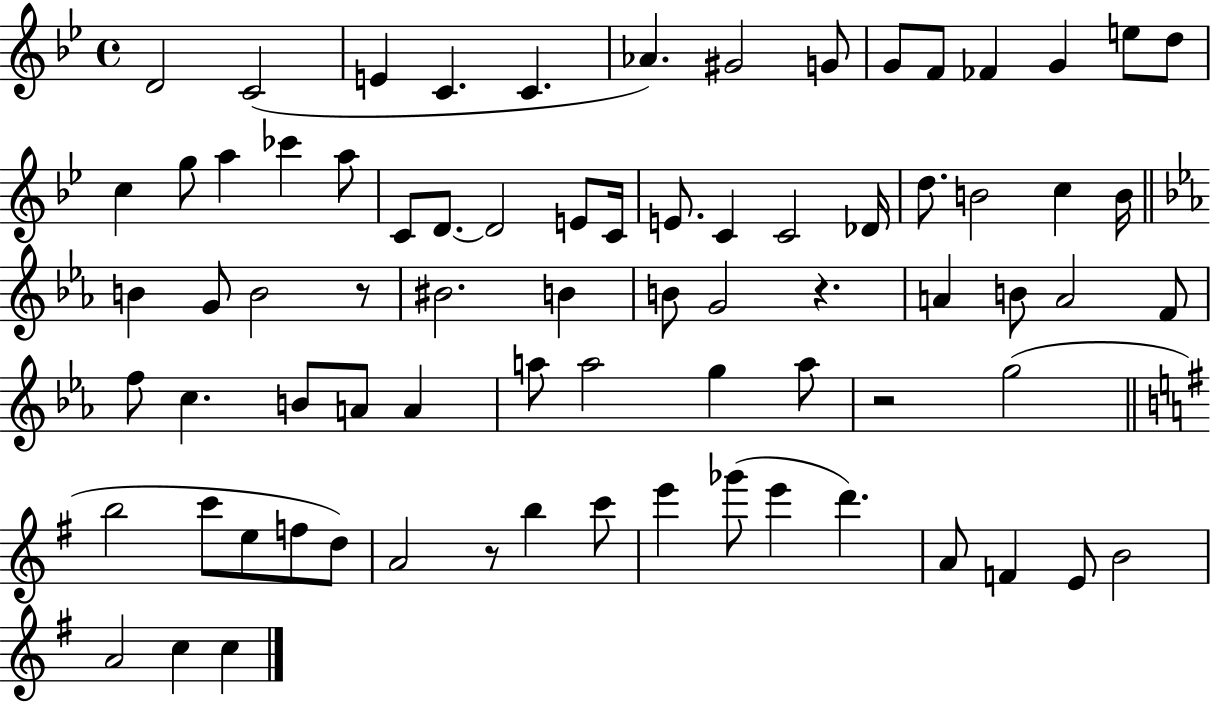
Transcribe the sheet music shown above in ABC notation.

X:1
T:
M:C
L:1/8
K:Bb
D4 (C4 | =E2 C3 C3 | _A3) ^G4 =G | G F _F2 G2 =e d |
c2 g a2 _c'2 a | C D3/2- D4 =E C/2 | =E3/2 C2 C4 _D/2 | d3/2 =B4 c2 =B/2 ||
K:Eb
=B2 G =B4 z | ^B6 =B2 | =B G4 z3 | =A2 =B =A4 F |
f c3 =B =A =A2 | =a =a4 g2 =a | z4 (g4 ||
K:G
b4 c' e =f d) | A4 z b2 c' | e'2 (_g' e'2 d'3) | A =F2 E B4 |
A4 c2 c2 |]